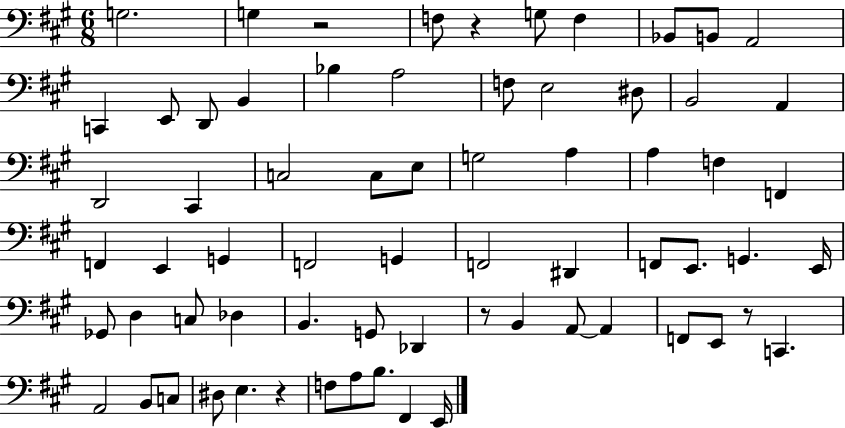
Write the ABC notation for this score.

X:1
T:
M:6/8
L:1/8
K:A clef=bass
=G,6 | =G,2 z4 | =F, z2 =G, =F,2 | _B,, =B,, A,,4 |
=C,,2 E,, D,, B,,2 | _B,2 A,4 | =F, E,4 ^D, | B,,4 A,,2 |
D,,4 C,,2 | =C,4 =C, E, | =G,4 A,2 | A,2 =F,2 =F,,2 |
=F,,2 E,,2 =G,,2 | =F,,4 =G,,2 | =F,,4 ^D,,2 | =F,, E,,3/2 =G,,3 E,,/2 |
_G,, D,2 =C, _D,2 | B,,3 =G,, _D,,2 | z B,,2 A,,- A,,2 | =F,, E,, z =C,,3 |
A,,4 B,, =C, | ^D, E,3 z2 | =F, A, B,3/2 ^F,,2 E,,/2 |]